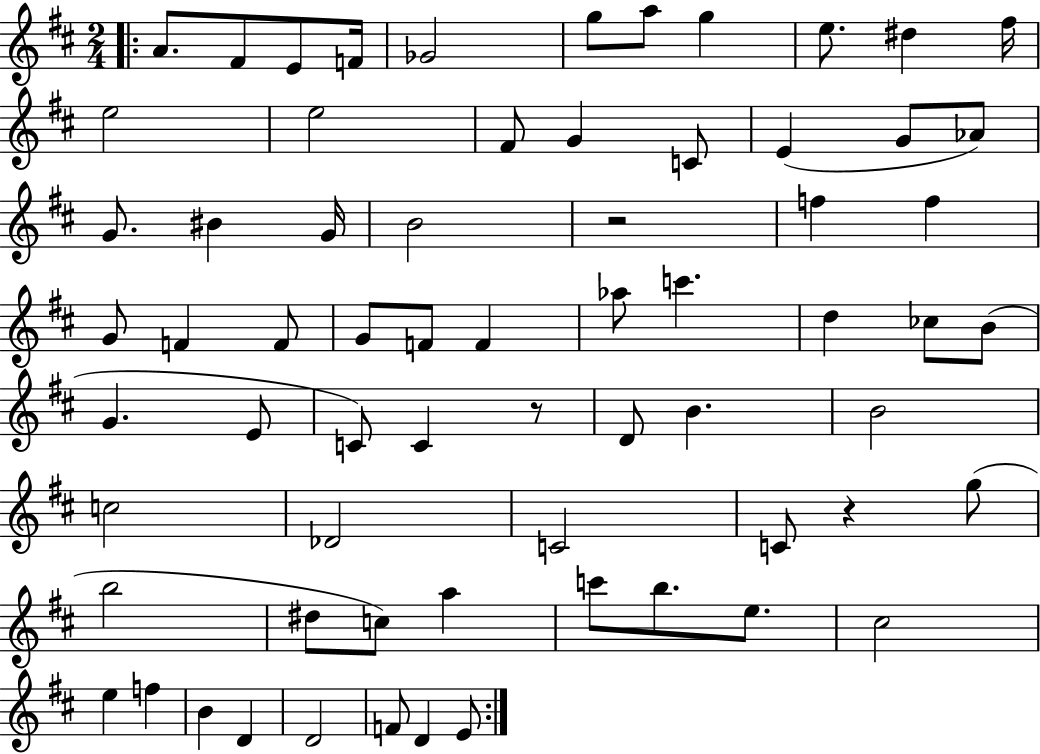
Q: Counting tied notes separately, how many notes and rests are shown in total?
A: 67